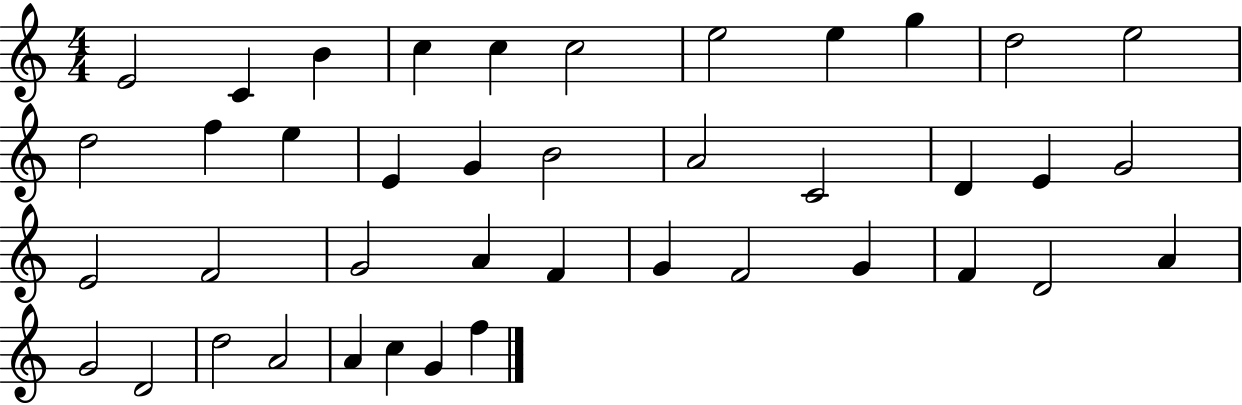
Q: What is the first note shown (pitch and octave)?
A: E4